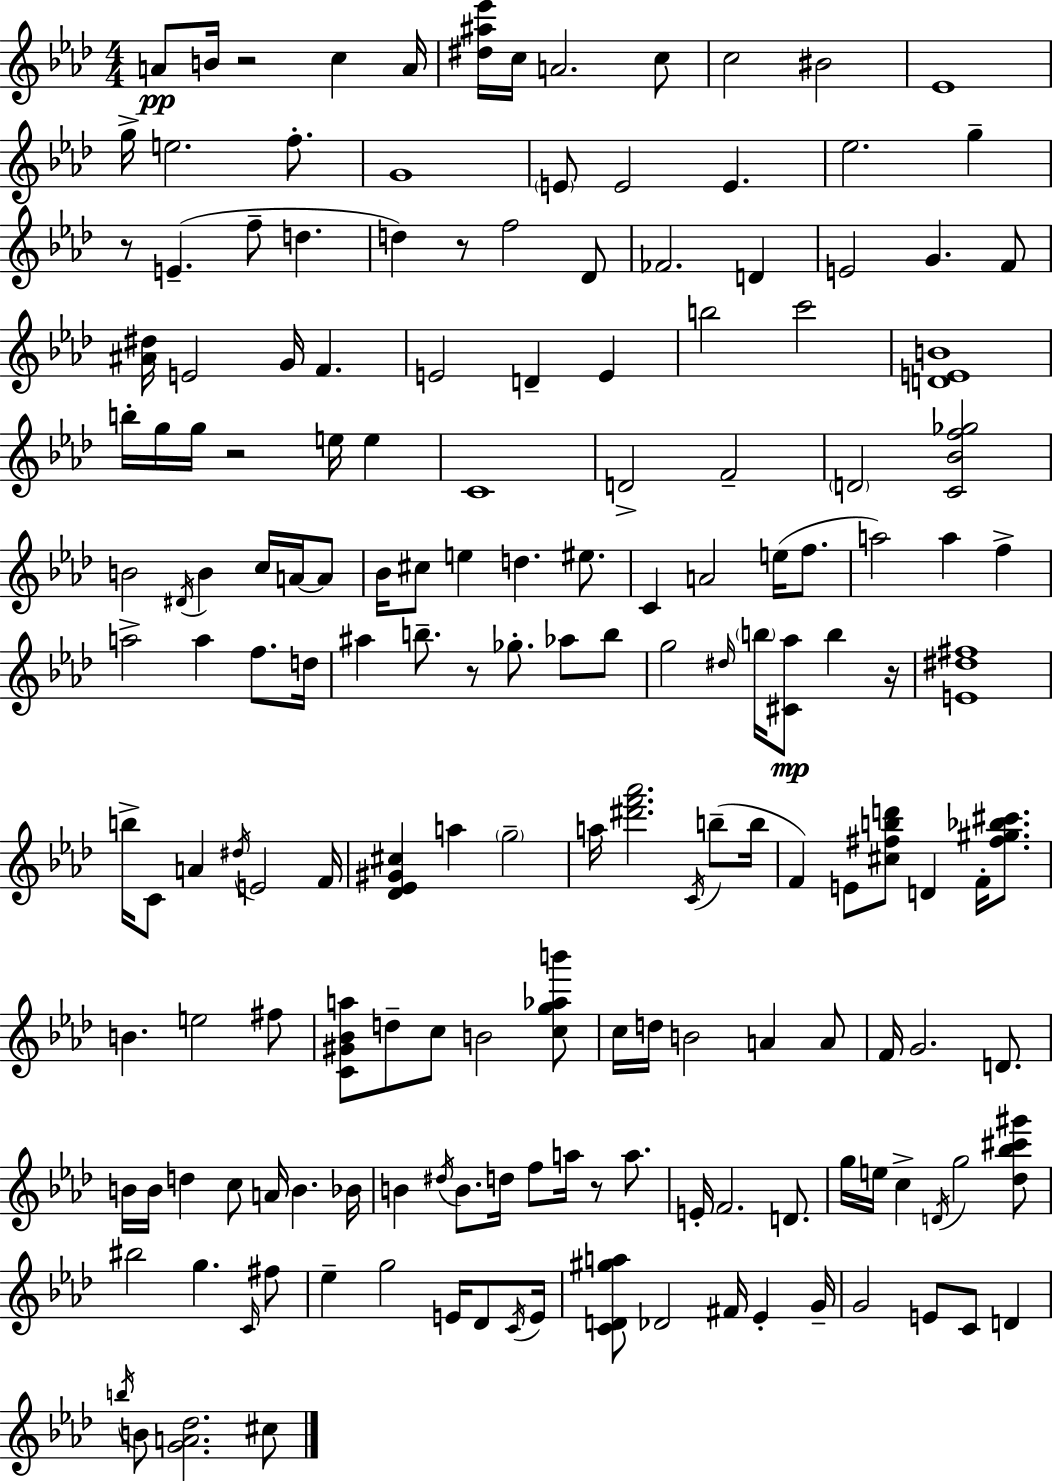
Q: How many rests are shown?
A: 7